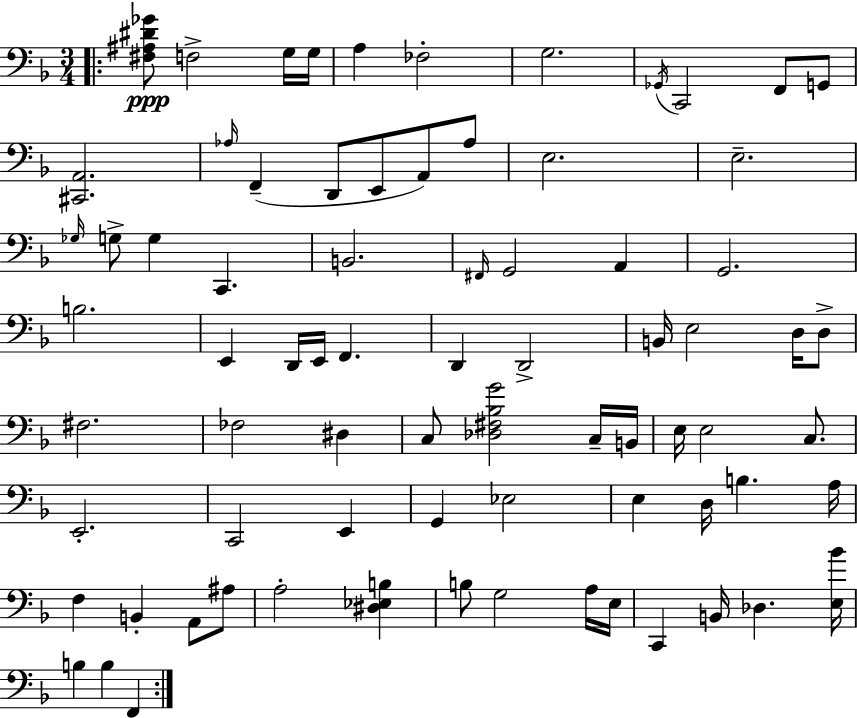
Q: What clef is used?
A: bass